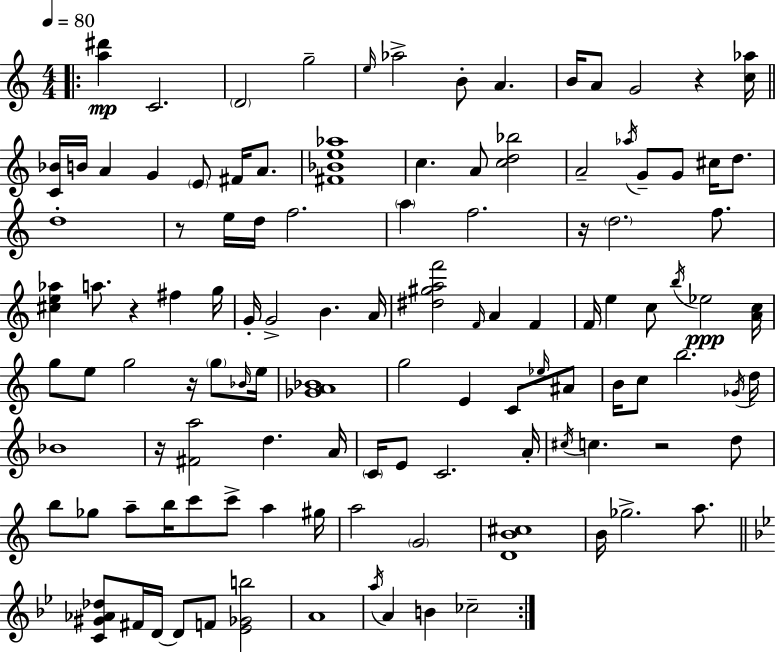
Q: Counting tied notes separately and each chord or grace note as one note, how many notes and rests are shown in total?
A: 115